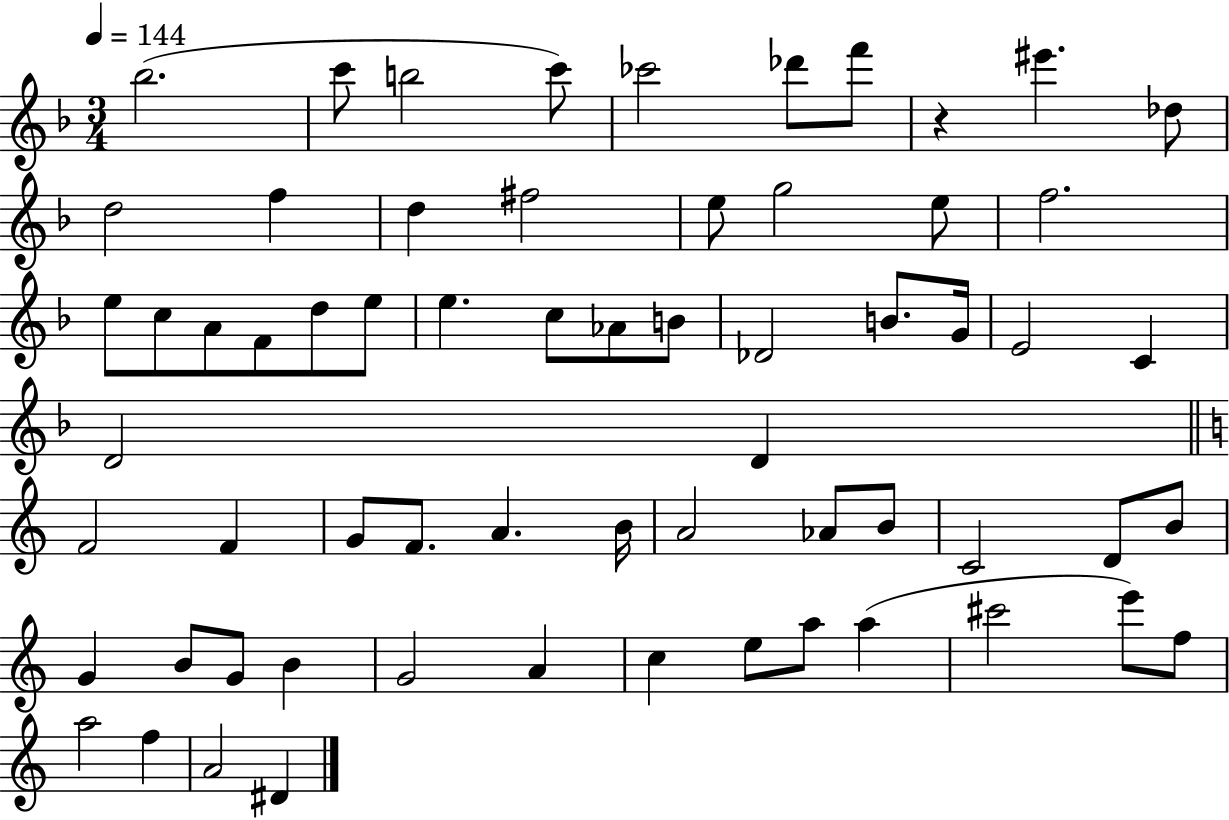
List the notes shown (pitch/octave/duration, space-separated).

Bb5/h. C6/e B5/h C6/e Cb6/h Db6/e F6/e R/q E#6/q. Db5/e D5/h F5/q D5/q F#5/h E5/e G5/h E5/e F5/h. E5/e C5/e A4/e F4/e D5/e E5/e E5/q. C5/e Ab4/e B4/e Db4/h B4/e. G4/s E4/h C4/q D4/h D4/q F4/h F4/q G4/e F4/e. A4/q. B4/s A4/h Ab4/e B4/e C4/h D4/e B4/e G4/q B4/e G4/e B4/q G4/h A4/q C5/q E5/e A5/e A5/q C#6/h E6/e F5/e A5/h F5/q A4/h D#4/q